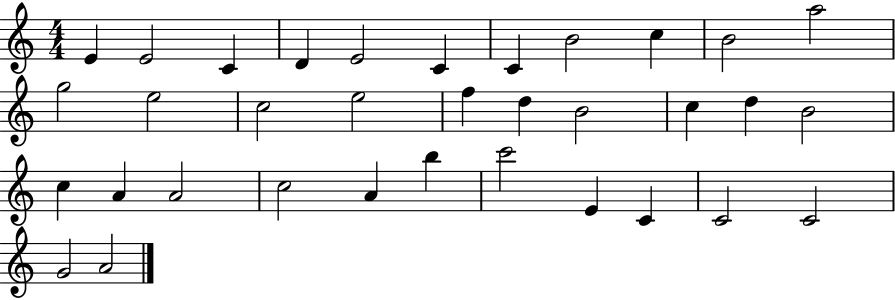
{
  \clef treble
  \numericTimeSignature
  \time 4/4
  \key c \major
  e'4 e'2 c'4 | d'4 e'2 c'4 | c'4 b'2 c''4 | b'2 a''2 | \break g''2 e''2 | c''2 e''2 | f''4 d''4 b'2 | c''4 d''4 b'2 | \break c''4 a'4 a'2 | c''2 a'4 b''4 | c'''2 e'4 c'4 | c'2 c'2 | \break g'2 a'2 | \bar "|."
}